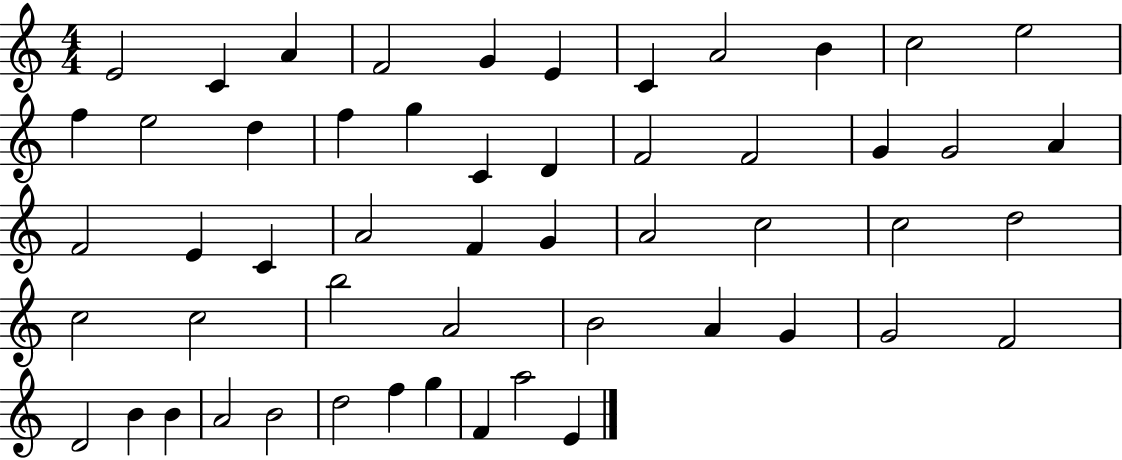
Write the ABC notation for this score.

X:1
T:
M:4/4
L:1/8
K:C
E4 C2 A2 | F4 G2 E2 | C2 A4 B2 | c4 e4 |
f2 e4 d2 | f2 g2 C2 D2 | F4 F4 | G2 G4 A2 |
F4 E2 C2 | A4 F2 G2 | A4 c4 | c4 d4 |
c4 c4 | b4 A4 | B4 A2 G2 | G4 F4 |
D4 B2 B2 | A4 B4 | d4 f2 g2 | F2 a4 E2 |]